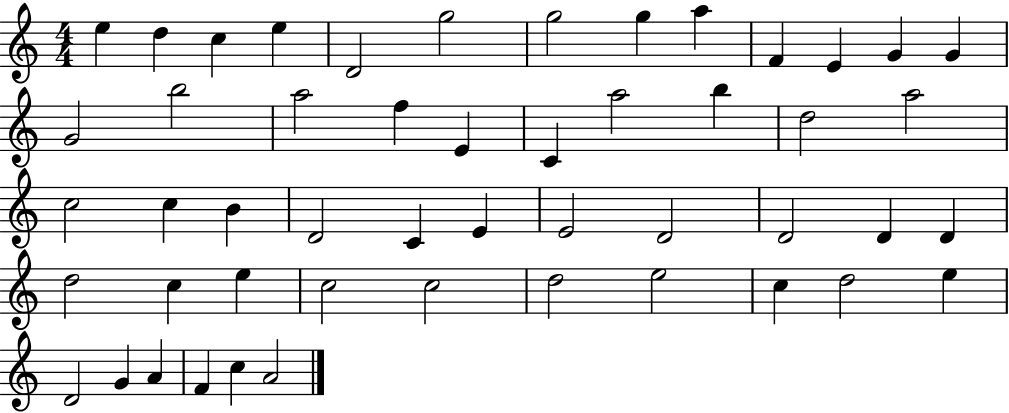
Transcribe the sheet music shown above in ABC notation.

X:1
T:
M:4/4
L:1/8
K:C
e2 d2 c2 e2 | D4 g4 | g4 g2 a2 | F2 E2 G2 G2 |
G4 b4 | a4 f2 E2 | C2 a4 b2 | d4 a4 |
c4 c2 B2 | D4 C2 E2 | E4 D4 | D4 D2 D2 |
d4 c2 e2 | c4 c4 | d4 e4 | c2 d4 e2 |
D4 G2 A2 | F2 c2 A4 |]